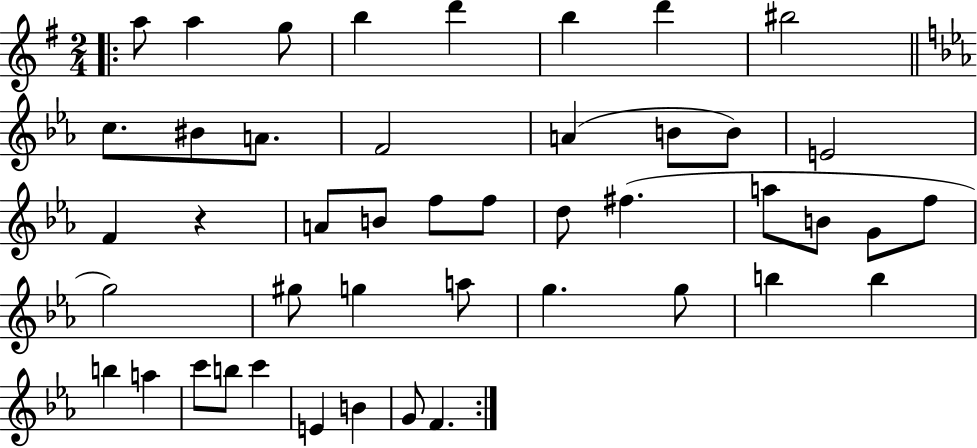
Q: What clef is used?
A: treble